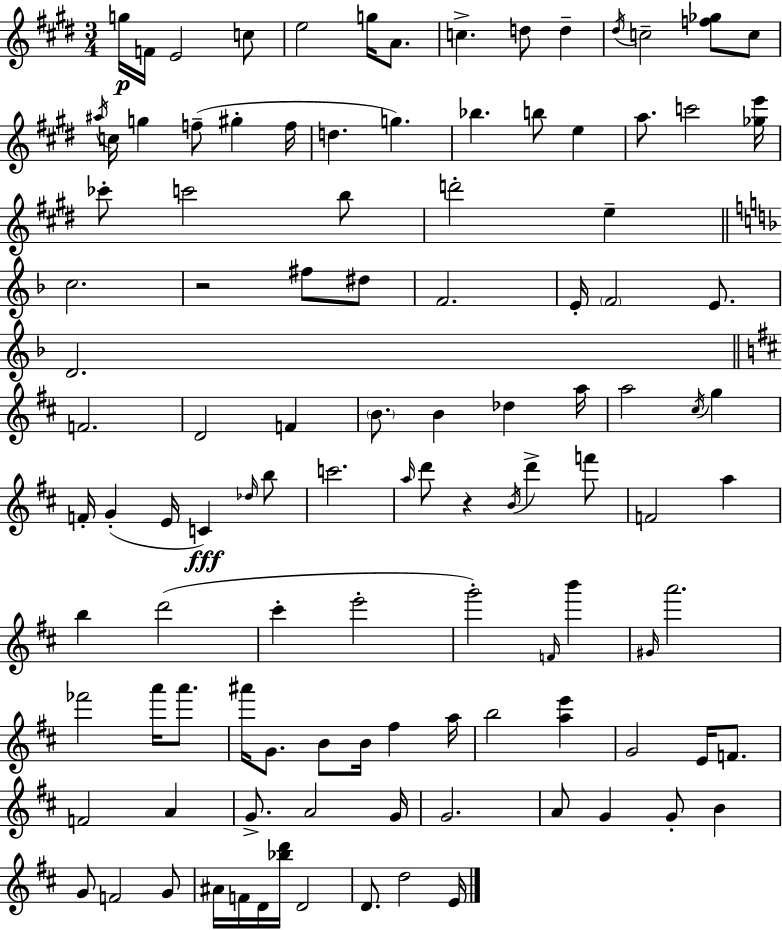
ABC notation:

X:1
T:
M:3/4
L:1/8
K:E
!p!=g/2 =F/2 E4 =c | e4 =g/2 A3/2 | !accent!=c3 =d !tenuto!=d2 | {/d/2} !tenuto!=c4 [=f_g] =c |
{/^a/2} =c/2 =g2 (!tenuto!=f .^g2 =f/2 | =d3 =g3) | _b3 =b e2 | a3/2 =c'4 [_ge']/2 |
._c' =c'4 b | .=d'4 !tenuto!e2 ||
K:F
c6 | z4 ^f ^d | F6 | .E/2 F4 E3/2 |
D6 ||
K:D
=F6 | D4 =F2 | B3/2 B2 _d2 a/2 | a4 {/c/2} g2 |
.=F/2 (.G2 E/2 !fff!=C2) {_d/2} b | =c'6 | {a/2} d' z2 {/B/2} !accent!d'2 =f' | =F4 a2 |
b2 (d'4 | .c'2 .e'4 | .g'4) {=F/2} b'2 | {^G/2} a'6 |
_f'4 a'/2 a'3/2 | ^a'/2 G3/2 B B/2 f2 =a/2 | b4 [ae']2 | G4 E/2 =F3/2 |
=F4 A2 | !accent!G3/2 A4 G/2 | G6 | A G2 .G B2 |
G =F4 G | ^A/2 =F/2 D/2 [_bd']/2 D4 | D3/2 d4 E/2 |]